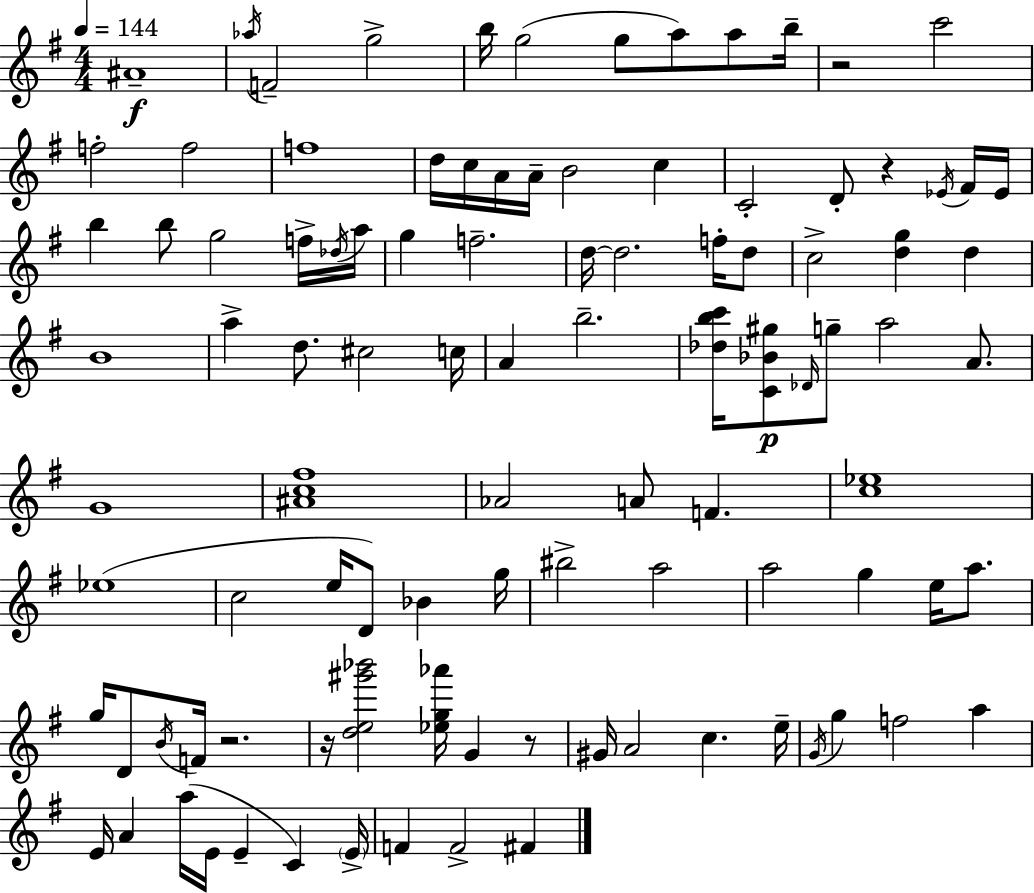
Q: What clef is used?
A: treble